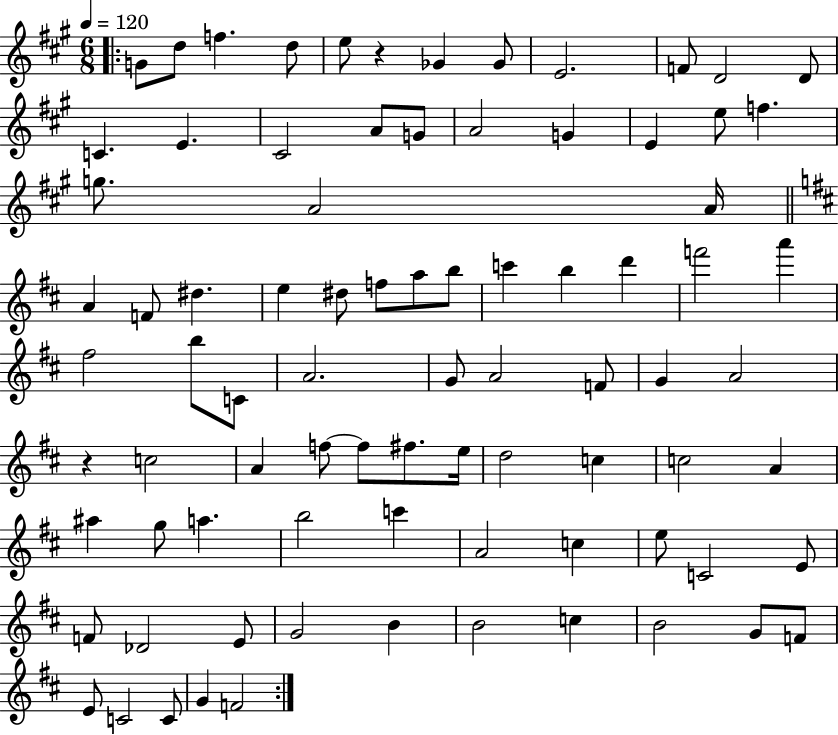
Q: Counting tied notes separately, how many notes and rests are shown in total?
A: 83